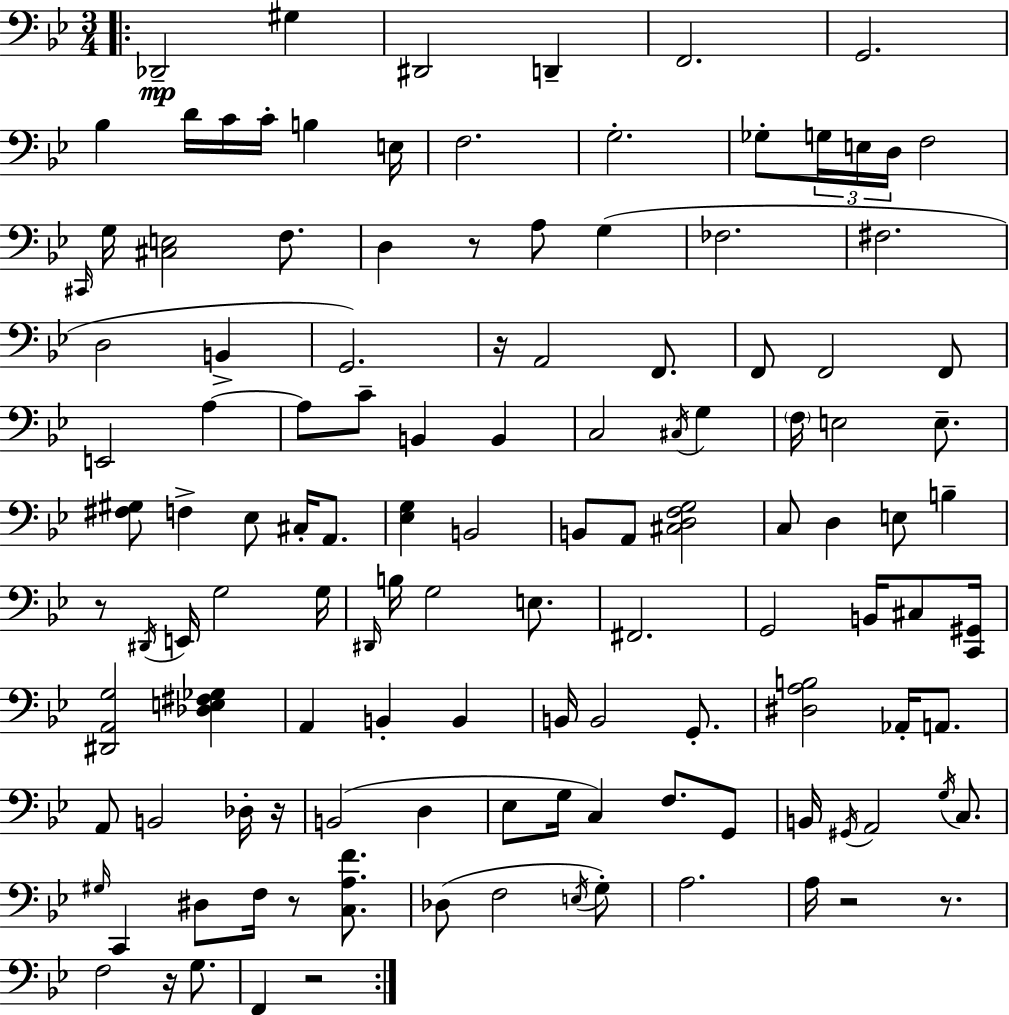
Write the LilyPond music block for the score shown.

{
  \clef bass
  \numericTimeSignature
  \time 3/4
  \key bes \major
  \repeat volta 2 { \bar ".|:" des,2--\mp gis4 | dis,2 d,4-- | f,2. | g,2. | \break bes4 d'16 c'16 c'16-. b4 e16 | f2. | g2.-. | ges8-. \tuplet 3/2 { g16 e16 d16 } f2 | \break \grace { cis,16 } g16 <cis e>2 f8. | d4 r8 a8 g4( | fes2. | fis2. | \break d2 b,4-> | g,2.) | r16 a,2 f,8. | f,8 f,2 f,8 | \break e,2 a4~ | a8 c'8-- b,4 b,4 | c2 \acciaccatura { cis16 } g4 | \parenthesize f16 e2 e8.-- | \break <fis gis>8 f4-> ees8 cis16-. a,8. | <ees g>4 b,2 | b,8 a,8 <cis d f g>2 | c8 d4 e8 b4-- | \break r8 \acciaccatura { dis,16 } e,16 g2 g16 | \grace { dis,16 } b16 g2 e8. | fis,2. | g,2 b,16 cis8 <c, gis,>16 | \break <dis, a, g>2 <des e fis ges>4 | a,4 b,4-. b,4 | b,16 b,2 g,8.-. | <dis a b>2 aes,16-. a,8. | \break a,8 b,2 des16-. r16 | b,2( d4 | ees8 g16 c4) f8. g,8 | b,16 \acciaccatura { gis,16 } a,2 \acciaccatura { g16 } c8. | \break \grace { gis16 } c,4 dis8 f16 r8 <c a f'>8. | des8( f2 \acciaccatura { e16 }) g8-. | a2. | a16 r2 r8. | \break f2 r16 g8. | f,4 r2 | }
}